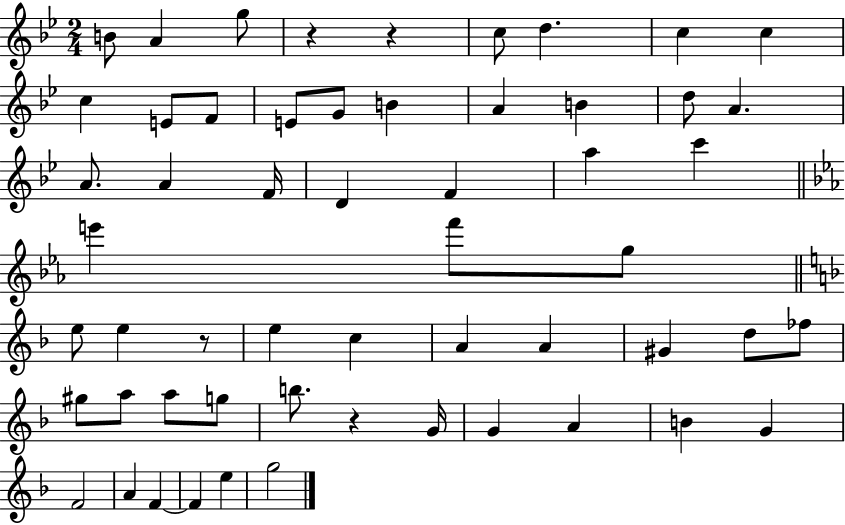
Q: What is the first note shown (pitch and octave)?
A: B4